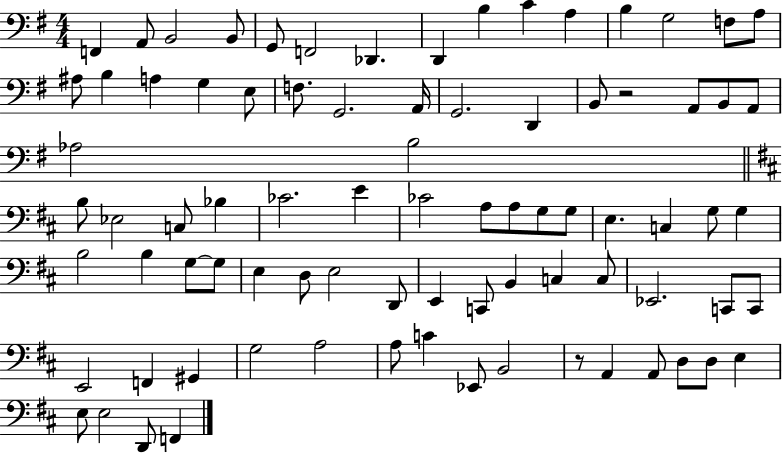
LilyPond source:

{
  \clef bass
  \numericTimeSignature
  \time 4/4
  \key g \major
  f,4 a,8 b,2 b,8 | g,8 f,2 des,4. | d,4 b4 c'4 a4 | b4 g2 f8 a8 | \break ais8 b4 a4 g4 e8 | f8. g,2. a,16 | g,2. d,4 | b,8 r2 a,8 b,8 a,8 | \break aes2 b2 | \bar "||" \break \key d \major b8 ees2 c8 bes4 | ces'2. e'4 | ces'2 a8 a8 g8 g8 | e4. c4 g8 g4 | \break b2 b4 g8~ g8 | e4 d8 e2 d,8 | e,4 c,8 b,4 c4 c8 | ees,2. c,8 c,8 | \break e,2 f,4 gis,4 | g2 a2 | a8 c'4 ees,8 b,2 | r8 a,4 a,8 d8 d8 e4 | \break e8 e2 d,8 f,4 | \bar "|."
}